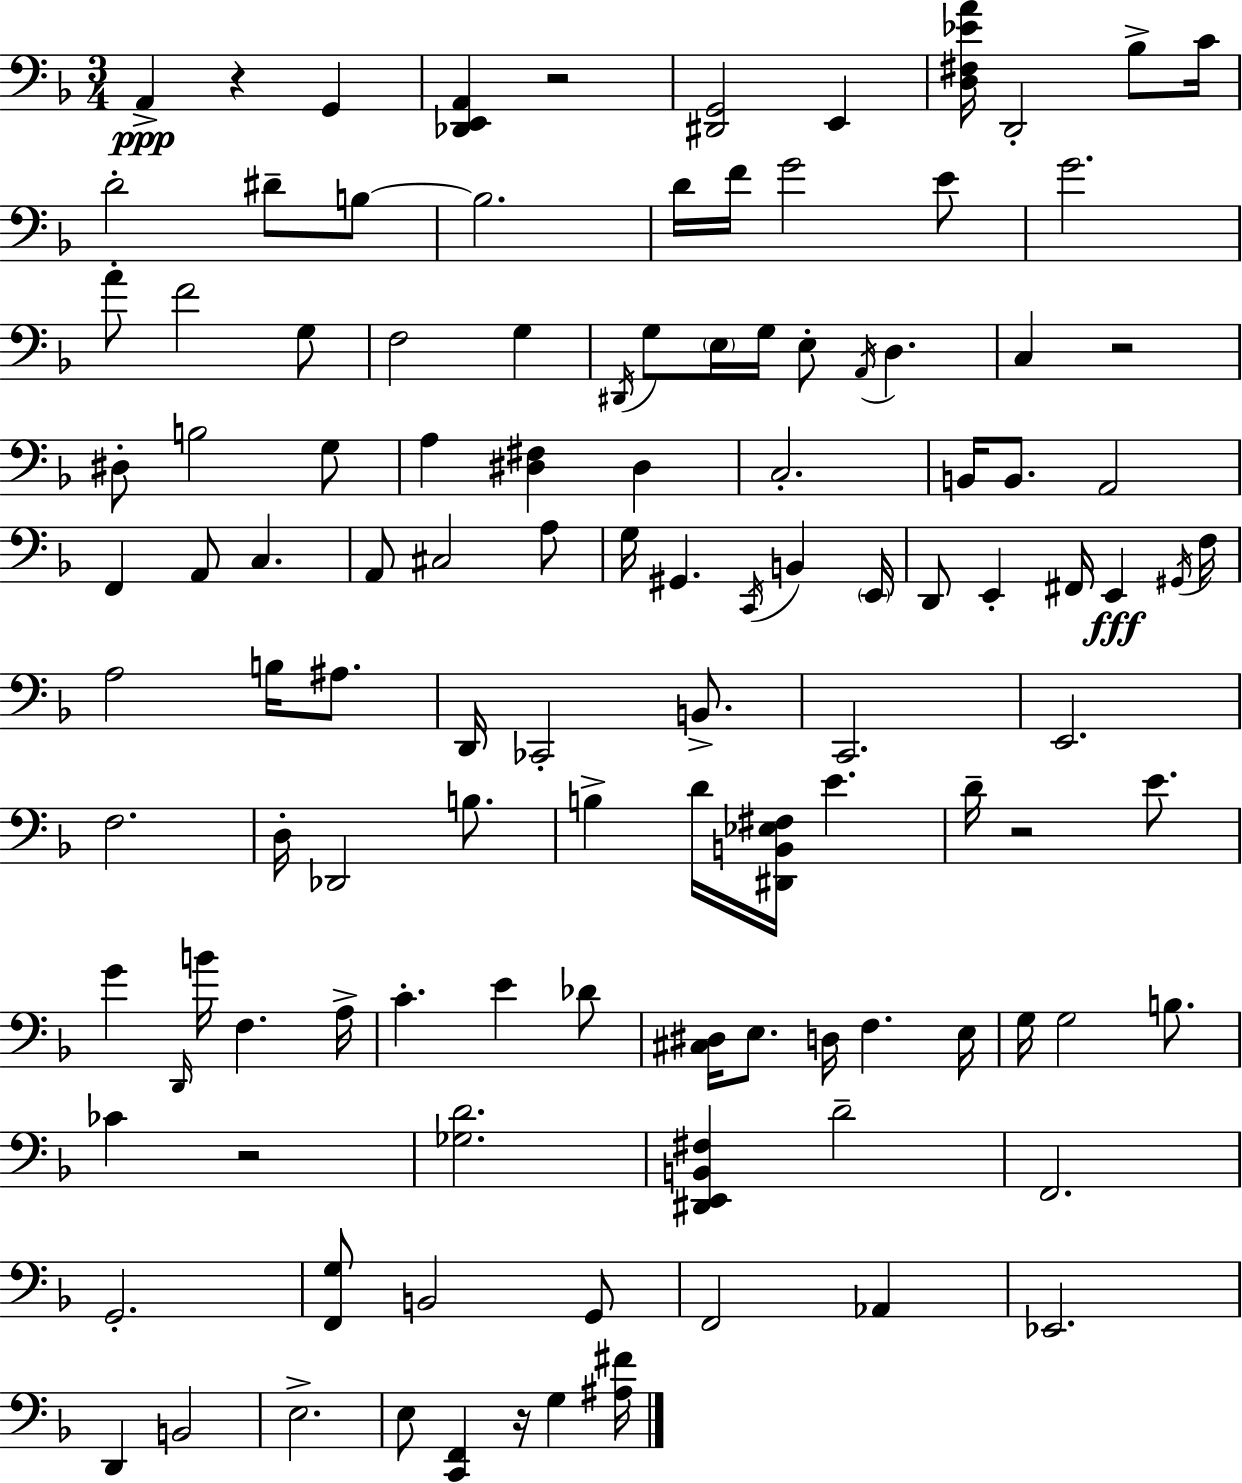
X:1
T:
M:3/4
L:1/8
K:Dm clef=bass
!ppp!!accent!A,,2 z2 G,,2 | [_D,,E,,A,,]2 z4 | [^D,,G,,]4 E,,2 | [D,^F,_EA]/2 .D,,4 !accent!B, C/2 |
.D4 !tenuto!^D =B,- | =B,6 | D/2 F/2 G4 E | G6 |
.A F4 G, | F,4 G,2 | {/^D,,/2} G, E,/2 G,/2 .E, {/A,,/2} =D,3 | C,2 z4 |
.^D, =B,4 G, | A,2 [^D,^F,]2 ^D,2 | .C,6 | =B,,/2 =B,,3/2 A,,4 |
F,,2 A,, C,3 | A,, ^C,4 A, | G,/2 ^G,,3 {/C,,/2} =B,,2 E,,/2 | D,, .E,,2 ^F,,/2 !fff!E,,2 {/^G,,/2} =F,/2 |
A,4 =B,/2 ^A,3/2 | D,,/2 ._C,,4 !accent!=B,,3/2 | C,,6 | E,,6 |
F,6 | .D,/2 _D,,4 =B,3/2 | !accent!=B,2 D/2 [^D,,=B,,_E,^F,]/2 =E3 | !tenuto!D/2 z4 E3/2 |
G2 {D,,/2} =B/2 F,3 !accent!A,/2 | .C3 E2 _D | [^C,^D,]/2 E,3/2 =D,/2 F,3 E,/2 | G,/2 G,4 =B,3/2 |
_C2 z4 | [_G,D]6 | [^D,,E,,=B,,^F,]2 !tenuto!=D4 | F,,6 |
.G,,6 | [F,,G,] =B,,4 G,, | F,,4 _A,,2 | _E,,6 |
D,,2 =B,,4 | !accent!E,6 | E, [C,,F,,]2 z/2 G,2 [^A,^F]/2 |]